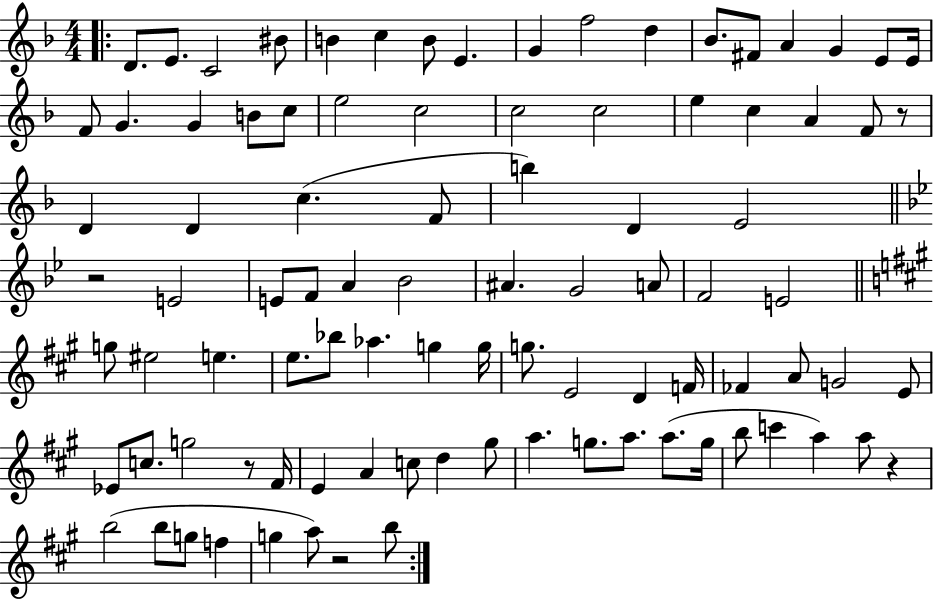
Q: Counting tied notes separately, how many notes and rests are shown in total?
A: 93